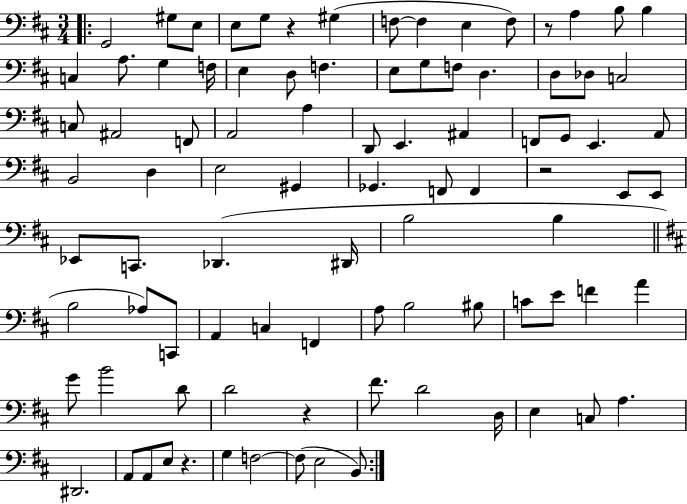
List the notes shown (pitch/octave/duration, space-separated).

G2/h G#3/e E3/e E3/e G3/e R/q G#3/q F3/e F3/q E3/q F3/e R/e A3/q B3/e B3/q C3/q A3/e. G3/q F3/s E3/q D3/e F3/q. E3/e G3/e F3/e D3/q. D3/e Db3/e C3/h C3/e A#2/h F2/e A2/h A3/q D2/e E2/q. A#2/q F2/e G2/e E2/q. A2/e B2/h D3/q E3/h G#2/q Gb2/q. F2/e F2/q R/h E2/e E2/e Eb2/e C2/e. Db2/q. D#2/s B3/h B3/q B3/h Ab3/e C2/e A2/q C3/q F2/q A3/e B3/h B#3/e C4/e E4/e F4/q A4/q G4/e B4/h D4/e D4/h R/q F#4/e. D4/h D3/s E3/q C3/e A3/q. D#2/h. A2/e A2/e E3/e R/q. G3/q F3/h F3/e E3/h B2/e